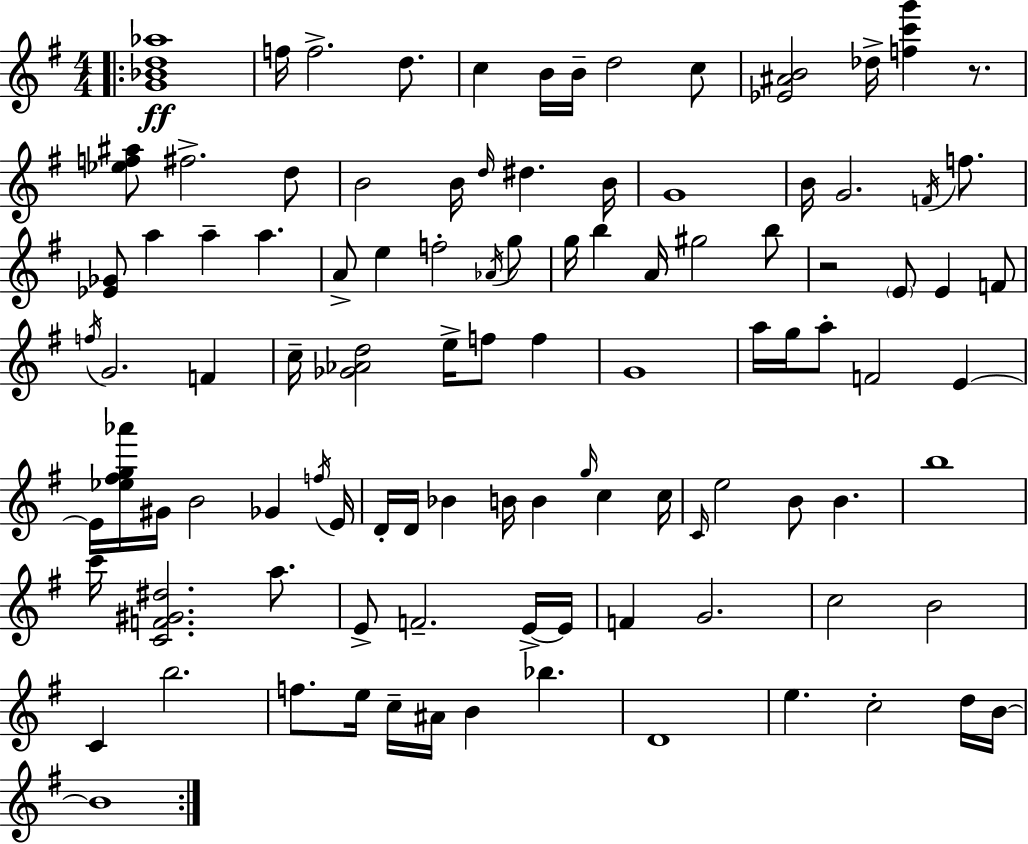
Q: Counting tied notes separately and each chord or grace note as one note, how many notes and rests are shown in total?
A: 103